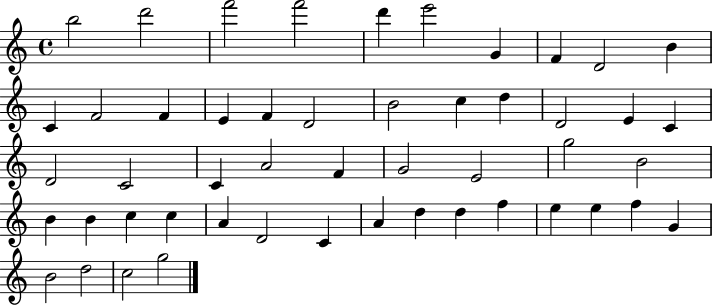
B5/h D6/h F6/h F6/h D6/q E6/h G4/q F4/q D4/h B4/q C4/q F4/h F4/q E4/q F4/q D4/h B4/h C5/q D5/q D4/h E4/q C4/q D4/h C4/h C4/q A4/h F4/q G4/h E4/h G5/h B4/h B4/q B4/q C5/q C5/q A4/q D4/h C4/q A4/q D5/q D5/q F5/q E5/q E5/q F5/q G4/q B4/h D5/h C5/h G5/h